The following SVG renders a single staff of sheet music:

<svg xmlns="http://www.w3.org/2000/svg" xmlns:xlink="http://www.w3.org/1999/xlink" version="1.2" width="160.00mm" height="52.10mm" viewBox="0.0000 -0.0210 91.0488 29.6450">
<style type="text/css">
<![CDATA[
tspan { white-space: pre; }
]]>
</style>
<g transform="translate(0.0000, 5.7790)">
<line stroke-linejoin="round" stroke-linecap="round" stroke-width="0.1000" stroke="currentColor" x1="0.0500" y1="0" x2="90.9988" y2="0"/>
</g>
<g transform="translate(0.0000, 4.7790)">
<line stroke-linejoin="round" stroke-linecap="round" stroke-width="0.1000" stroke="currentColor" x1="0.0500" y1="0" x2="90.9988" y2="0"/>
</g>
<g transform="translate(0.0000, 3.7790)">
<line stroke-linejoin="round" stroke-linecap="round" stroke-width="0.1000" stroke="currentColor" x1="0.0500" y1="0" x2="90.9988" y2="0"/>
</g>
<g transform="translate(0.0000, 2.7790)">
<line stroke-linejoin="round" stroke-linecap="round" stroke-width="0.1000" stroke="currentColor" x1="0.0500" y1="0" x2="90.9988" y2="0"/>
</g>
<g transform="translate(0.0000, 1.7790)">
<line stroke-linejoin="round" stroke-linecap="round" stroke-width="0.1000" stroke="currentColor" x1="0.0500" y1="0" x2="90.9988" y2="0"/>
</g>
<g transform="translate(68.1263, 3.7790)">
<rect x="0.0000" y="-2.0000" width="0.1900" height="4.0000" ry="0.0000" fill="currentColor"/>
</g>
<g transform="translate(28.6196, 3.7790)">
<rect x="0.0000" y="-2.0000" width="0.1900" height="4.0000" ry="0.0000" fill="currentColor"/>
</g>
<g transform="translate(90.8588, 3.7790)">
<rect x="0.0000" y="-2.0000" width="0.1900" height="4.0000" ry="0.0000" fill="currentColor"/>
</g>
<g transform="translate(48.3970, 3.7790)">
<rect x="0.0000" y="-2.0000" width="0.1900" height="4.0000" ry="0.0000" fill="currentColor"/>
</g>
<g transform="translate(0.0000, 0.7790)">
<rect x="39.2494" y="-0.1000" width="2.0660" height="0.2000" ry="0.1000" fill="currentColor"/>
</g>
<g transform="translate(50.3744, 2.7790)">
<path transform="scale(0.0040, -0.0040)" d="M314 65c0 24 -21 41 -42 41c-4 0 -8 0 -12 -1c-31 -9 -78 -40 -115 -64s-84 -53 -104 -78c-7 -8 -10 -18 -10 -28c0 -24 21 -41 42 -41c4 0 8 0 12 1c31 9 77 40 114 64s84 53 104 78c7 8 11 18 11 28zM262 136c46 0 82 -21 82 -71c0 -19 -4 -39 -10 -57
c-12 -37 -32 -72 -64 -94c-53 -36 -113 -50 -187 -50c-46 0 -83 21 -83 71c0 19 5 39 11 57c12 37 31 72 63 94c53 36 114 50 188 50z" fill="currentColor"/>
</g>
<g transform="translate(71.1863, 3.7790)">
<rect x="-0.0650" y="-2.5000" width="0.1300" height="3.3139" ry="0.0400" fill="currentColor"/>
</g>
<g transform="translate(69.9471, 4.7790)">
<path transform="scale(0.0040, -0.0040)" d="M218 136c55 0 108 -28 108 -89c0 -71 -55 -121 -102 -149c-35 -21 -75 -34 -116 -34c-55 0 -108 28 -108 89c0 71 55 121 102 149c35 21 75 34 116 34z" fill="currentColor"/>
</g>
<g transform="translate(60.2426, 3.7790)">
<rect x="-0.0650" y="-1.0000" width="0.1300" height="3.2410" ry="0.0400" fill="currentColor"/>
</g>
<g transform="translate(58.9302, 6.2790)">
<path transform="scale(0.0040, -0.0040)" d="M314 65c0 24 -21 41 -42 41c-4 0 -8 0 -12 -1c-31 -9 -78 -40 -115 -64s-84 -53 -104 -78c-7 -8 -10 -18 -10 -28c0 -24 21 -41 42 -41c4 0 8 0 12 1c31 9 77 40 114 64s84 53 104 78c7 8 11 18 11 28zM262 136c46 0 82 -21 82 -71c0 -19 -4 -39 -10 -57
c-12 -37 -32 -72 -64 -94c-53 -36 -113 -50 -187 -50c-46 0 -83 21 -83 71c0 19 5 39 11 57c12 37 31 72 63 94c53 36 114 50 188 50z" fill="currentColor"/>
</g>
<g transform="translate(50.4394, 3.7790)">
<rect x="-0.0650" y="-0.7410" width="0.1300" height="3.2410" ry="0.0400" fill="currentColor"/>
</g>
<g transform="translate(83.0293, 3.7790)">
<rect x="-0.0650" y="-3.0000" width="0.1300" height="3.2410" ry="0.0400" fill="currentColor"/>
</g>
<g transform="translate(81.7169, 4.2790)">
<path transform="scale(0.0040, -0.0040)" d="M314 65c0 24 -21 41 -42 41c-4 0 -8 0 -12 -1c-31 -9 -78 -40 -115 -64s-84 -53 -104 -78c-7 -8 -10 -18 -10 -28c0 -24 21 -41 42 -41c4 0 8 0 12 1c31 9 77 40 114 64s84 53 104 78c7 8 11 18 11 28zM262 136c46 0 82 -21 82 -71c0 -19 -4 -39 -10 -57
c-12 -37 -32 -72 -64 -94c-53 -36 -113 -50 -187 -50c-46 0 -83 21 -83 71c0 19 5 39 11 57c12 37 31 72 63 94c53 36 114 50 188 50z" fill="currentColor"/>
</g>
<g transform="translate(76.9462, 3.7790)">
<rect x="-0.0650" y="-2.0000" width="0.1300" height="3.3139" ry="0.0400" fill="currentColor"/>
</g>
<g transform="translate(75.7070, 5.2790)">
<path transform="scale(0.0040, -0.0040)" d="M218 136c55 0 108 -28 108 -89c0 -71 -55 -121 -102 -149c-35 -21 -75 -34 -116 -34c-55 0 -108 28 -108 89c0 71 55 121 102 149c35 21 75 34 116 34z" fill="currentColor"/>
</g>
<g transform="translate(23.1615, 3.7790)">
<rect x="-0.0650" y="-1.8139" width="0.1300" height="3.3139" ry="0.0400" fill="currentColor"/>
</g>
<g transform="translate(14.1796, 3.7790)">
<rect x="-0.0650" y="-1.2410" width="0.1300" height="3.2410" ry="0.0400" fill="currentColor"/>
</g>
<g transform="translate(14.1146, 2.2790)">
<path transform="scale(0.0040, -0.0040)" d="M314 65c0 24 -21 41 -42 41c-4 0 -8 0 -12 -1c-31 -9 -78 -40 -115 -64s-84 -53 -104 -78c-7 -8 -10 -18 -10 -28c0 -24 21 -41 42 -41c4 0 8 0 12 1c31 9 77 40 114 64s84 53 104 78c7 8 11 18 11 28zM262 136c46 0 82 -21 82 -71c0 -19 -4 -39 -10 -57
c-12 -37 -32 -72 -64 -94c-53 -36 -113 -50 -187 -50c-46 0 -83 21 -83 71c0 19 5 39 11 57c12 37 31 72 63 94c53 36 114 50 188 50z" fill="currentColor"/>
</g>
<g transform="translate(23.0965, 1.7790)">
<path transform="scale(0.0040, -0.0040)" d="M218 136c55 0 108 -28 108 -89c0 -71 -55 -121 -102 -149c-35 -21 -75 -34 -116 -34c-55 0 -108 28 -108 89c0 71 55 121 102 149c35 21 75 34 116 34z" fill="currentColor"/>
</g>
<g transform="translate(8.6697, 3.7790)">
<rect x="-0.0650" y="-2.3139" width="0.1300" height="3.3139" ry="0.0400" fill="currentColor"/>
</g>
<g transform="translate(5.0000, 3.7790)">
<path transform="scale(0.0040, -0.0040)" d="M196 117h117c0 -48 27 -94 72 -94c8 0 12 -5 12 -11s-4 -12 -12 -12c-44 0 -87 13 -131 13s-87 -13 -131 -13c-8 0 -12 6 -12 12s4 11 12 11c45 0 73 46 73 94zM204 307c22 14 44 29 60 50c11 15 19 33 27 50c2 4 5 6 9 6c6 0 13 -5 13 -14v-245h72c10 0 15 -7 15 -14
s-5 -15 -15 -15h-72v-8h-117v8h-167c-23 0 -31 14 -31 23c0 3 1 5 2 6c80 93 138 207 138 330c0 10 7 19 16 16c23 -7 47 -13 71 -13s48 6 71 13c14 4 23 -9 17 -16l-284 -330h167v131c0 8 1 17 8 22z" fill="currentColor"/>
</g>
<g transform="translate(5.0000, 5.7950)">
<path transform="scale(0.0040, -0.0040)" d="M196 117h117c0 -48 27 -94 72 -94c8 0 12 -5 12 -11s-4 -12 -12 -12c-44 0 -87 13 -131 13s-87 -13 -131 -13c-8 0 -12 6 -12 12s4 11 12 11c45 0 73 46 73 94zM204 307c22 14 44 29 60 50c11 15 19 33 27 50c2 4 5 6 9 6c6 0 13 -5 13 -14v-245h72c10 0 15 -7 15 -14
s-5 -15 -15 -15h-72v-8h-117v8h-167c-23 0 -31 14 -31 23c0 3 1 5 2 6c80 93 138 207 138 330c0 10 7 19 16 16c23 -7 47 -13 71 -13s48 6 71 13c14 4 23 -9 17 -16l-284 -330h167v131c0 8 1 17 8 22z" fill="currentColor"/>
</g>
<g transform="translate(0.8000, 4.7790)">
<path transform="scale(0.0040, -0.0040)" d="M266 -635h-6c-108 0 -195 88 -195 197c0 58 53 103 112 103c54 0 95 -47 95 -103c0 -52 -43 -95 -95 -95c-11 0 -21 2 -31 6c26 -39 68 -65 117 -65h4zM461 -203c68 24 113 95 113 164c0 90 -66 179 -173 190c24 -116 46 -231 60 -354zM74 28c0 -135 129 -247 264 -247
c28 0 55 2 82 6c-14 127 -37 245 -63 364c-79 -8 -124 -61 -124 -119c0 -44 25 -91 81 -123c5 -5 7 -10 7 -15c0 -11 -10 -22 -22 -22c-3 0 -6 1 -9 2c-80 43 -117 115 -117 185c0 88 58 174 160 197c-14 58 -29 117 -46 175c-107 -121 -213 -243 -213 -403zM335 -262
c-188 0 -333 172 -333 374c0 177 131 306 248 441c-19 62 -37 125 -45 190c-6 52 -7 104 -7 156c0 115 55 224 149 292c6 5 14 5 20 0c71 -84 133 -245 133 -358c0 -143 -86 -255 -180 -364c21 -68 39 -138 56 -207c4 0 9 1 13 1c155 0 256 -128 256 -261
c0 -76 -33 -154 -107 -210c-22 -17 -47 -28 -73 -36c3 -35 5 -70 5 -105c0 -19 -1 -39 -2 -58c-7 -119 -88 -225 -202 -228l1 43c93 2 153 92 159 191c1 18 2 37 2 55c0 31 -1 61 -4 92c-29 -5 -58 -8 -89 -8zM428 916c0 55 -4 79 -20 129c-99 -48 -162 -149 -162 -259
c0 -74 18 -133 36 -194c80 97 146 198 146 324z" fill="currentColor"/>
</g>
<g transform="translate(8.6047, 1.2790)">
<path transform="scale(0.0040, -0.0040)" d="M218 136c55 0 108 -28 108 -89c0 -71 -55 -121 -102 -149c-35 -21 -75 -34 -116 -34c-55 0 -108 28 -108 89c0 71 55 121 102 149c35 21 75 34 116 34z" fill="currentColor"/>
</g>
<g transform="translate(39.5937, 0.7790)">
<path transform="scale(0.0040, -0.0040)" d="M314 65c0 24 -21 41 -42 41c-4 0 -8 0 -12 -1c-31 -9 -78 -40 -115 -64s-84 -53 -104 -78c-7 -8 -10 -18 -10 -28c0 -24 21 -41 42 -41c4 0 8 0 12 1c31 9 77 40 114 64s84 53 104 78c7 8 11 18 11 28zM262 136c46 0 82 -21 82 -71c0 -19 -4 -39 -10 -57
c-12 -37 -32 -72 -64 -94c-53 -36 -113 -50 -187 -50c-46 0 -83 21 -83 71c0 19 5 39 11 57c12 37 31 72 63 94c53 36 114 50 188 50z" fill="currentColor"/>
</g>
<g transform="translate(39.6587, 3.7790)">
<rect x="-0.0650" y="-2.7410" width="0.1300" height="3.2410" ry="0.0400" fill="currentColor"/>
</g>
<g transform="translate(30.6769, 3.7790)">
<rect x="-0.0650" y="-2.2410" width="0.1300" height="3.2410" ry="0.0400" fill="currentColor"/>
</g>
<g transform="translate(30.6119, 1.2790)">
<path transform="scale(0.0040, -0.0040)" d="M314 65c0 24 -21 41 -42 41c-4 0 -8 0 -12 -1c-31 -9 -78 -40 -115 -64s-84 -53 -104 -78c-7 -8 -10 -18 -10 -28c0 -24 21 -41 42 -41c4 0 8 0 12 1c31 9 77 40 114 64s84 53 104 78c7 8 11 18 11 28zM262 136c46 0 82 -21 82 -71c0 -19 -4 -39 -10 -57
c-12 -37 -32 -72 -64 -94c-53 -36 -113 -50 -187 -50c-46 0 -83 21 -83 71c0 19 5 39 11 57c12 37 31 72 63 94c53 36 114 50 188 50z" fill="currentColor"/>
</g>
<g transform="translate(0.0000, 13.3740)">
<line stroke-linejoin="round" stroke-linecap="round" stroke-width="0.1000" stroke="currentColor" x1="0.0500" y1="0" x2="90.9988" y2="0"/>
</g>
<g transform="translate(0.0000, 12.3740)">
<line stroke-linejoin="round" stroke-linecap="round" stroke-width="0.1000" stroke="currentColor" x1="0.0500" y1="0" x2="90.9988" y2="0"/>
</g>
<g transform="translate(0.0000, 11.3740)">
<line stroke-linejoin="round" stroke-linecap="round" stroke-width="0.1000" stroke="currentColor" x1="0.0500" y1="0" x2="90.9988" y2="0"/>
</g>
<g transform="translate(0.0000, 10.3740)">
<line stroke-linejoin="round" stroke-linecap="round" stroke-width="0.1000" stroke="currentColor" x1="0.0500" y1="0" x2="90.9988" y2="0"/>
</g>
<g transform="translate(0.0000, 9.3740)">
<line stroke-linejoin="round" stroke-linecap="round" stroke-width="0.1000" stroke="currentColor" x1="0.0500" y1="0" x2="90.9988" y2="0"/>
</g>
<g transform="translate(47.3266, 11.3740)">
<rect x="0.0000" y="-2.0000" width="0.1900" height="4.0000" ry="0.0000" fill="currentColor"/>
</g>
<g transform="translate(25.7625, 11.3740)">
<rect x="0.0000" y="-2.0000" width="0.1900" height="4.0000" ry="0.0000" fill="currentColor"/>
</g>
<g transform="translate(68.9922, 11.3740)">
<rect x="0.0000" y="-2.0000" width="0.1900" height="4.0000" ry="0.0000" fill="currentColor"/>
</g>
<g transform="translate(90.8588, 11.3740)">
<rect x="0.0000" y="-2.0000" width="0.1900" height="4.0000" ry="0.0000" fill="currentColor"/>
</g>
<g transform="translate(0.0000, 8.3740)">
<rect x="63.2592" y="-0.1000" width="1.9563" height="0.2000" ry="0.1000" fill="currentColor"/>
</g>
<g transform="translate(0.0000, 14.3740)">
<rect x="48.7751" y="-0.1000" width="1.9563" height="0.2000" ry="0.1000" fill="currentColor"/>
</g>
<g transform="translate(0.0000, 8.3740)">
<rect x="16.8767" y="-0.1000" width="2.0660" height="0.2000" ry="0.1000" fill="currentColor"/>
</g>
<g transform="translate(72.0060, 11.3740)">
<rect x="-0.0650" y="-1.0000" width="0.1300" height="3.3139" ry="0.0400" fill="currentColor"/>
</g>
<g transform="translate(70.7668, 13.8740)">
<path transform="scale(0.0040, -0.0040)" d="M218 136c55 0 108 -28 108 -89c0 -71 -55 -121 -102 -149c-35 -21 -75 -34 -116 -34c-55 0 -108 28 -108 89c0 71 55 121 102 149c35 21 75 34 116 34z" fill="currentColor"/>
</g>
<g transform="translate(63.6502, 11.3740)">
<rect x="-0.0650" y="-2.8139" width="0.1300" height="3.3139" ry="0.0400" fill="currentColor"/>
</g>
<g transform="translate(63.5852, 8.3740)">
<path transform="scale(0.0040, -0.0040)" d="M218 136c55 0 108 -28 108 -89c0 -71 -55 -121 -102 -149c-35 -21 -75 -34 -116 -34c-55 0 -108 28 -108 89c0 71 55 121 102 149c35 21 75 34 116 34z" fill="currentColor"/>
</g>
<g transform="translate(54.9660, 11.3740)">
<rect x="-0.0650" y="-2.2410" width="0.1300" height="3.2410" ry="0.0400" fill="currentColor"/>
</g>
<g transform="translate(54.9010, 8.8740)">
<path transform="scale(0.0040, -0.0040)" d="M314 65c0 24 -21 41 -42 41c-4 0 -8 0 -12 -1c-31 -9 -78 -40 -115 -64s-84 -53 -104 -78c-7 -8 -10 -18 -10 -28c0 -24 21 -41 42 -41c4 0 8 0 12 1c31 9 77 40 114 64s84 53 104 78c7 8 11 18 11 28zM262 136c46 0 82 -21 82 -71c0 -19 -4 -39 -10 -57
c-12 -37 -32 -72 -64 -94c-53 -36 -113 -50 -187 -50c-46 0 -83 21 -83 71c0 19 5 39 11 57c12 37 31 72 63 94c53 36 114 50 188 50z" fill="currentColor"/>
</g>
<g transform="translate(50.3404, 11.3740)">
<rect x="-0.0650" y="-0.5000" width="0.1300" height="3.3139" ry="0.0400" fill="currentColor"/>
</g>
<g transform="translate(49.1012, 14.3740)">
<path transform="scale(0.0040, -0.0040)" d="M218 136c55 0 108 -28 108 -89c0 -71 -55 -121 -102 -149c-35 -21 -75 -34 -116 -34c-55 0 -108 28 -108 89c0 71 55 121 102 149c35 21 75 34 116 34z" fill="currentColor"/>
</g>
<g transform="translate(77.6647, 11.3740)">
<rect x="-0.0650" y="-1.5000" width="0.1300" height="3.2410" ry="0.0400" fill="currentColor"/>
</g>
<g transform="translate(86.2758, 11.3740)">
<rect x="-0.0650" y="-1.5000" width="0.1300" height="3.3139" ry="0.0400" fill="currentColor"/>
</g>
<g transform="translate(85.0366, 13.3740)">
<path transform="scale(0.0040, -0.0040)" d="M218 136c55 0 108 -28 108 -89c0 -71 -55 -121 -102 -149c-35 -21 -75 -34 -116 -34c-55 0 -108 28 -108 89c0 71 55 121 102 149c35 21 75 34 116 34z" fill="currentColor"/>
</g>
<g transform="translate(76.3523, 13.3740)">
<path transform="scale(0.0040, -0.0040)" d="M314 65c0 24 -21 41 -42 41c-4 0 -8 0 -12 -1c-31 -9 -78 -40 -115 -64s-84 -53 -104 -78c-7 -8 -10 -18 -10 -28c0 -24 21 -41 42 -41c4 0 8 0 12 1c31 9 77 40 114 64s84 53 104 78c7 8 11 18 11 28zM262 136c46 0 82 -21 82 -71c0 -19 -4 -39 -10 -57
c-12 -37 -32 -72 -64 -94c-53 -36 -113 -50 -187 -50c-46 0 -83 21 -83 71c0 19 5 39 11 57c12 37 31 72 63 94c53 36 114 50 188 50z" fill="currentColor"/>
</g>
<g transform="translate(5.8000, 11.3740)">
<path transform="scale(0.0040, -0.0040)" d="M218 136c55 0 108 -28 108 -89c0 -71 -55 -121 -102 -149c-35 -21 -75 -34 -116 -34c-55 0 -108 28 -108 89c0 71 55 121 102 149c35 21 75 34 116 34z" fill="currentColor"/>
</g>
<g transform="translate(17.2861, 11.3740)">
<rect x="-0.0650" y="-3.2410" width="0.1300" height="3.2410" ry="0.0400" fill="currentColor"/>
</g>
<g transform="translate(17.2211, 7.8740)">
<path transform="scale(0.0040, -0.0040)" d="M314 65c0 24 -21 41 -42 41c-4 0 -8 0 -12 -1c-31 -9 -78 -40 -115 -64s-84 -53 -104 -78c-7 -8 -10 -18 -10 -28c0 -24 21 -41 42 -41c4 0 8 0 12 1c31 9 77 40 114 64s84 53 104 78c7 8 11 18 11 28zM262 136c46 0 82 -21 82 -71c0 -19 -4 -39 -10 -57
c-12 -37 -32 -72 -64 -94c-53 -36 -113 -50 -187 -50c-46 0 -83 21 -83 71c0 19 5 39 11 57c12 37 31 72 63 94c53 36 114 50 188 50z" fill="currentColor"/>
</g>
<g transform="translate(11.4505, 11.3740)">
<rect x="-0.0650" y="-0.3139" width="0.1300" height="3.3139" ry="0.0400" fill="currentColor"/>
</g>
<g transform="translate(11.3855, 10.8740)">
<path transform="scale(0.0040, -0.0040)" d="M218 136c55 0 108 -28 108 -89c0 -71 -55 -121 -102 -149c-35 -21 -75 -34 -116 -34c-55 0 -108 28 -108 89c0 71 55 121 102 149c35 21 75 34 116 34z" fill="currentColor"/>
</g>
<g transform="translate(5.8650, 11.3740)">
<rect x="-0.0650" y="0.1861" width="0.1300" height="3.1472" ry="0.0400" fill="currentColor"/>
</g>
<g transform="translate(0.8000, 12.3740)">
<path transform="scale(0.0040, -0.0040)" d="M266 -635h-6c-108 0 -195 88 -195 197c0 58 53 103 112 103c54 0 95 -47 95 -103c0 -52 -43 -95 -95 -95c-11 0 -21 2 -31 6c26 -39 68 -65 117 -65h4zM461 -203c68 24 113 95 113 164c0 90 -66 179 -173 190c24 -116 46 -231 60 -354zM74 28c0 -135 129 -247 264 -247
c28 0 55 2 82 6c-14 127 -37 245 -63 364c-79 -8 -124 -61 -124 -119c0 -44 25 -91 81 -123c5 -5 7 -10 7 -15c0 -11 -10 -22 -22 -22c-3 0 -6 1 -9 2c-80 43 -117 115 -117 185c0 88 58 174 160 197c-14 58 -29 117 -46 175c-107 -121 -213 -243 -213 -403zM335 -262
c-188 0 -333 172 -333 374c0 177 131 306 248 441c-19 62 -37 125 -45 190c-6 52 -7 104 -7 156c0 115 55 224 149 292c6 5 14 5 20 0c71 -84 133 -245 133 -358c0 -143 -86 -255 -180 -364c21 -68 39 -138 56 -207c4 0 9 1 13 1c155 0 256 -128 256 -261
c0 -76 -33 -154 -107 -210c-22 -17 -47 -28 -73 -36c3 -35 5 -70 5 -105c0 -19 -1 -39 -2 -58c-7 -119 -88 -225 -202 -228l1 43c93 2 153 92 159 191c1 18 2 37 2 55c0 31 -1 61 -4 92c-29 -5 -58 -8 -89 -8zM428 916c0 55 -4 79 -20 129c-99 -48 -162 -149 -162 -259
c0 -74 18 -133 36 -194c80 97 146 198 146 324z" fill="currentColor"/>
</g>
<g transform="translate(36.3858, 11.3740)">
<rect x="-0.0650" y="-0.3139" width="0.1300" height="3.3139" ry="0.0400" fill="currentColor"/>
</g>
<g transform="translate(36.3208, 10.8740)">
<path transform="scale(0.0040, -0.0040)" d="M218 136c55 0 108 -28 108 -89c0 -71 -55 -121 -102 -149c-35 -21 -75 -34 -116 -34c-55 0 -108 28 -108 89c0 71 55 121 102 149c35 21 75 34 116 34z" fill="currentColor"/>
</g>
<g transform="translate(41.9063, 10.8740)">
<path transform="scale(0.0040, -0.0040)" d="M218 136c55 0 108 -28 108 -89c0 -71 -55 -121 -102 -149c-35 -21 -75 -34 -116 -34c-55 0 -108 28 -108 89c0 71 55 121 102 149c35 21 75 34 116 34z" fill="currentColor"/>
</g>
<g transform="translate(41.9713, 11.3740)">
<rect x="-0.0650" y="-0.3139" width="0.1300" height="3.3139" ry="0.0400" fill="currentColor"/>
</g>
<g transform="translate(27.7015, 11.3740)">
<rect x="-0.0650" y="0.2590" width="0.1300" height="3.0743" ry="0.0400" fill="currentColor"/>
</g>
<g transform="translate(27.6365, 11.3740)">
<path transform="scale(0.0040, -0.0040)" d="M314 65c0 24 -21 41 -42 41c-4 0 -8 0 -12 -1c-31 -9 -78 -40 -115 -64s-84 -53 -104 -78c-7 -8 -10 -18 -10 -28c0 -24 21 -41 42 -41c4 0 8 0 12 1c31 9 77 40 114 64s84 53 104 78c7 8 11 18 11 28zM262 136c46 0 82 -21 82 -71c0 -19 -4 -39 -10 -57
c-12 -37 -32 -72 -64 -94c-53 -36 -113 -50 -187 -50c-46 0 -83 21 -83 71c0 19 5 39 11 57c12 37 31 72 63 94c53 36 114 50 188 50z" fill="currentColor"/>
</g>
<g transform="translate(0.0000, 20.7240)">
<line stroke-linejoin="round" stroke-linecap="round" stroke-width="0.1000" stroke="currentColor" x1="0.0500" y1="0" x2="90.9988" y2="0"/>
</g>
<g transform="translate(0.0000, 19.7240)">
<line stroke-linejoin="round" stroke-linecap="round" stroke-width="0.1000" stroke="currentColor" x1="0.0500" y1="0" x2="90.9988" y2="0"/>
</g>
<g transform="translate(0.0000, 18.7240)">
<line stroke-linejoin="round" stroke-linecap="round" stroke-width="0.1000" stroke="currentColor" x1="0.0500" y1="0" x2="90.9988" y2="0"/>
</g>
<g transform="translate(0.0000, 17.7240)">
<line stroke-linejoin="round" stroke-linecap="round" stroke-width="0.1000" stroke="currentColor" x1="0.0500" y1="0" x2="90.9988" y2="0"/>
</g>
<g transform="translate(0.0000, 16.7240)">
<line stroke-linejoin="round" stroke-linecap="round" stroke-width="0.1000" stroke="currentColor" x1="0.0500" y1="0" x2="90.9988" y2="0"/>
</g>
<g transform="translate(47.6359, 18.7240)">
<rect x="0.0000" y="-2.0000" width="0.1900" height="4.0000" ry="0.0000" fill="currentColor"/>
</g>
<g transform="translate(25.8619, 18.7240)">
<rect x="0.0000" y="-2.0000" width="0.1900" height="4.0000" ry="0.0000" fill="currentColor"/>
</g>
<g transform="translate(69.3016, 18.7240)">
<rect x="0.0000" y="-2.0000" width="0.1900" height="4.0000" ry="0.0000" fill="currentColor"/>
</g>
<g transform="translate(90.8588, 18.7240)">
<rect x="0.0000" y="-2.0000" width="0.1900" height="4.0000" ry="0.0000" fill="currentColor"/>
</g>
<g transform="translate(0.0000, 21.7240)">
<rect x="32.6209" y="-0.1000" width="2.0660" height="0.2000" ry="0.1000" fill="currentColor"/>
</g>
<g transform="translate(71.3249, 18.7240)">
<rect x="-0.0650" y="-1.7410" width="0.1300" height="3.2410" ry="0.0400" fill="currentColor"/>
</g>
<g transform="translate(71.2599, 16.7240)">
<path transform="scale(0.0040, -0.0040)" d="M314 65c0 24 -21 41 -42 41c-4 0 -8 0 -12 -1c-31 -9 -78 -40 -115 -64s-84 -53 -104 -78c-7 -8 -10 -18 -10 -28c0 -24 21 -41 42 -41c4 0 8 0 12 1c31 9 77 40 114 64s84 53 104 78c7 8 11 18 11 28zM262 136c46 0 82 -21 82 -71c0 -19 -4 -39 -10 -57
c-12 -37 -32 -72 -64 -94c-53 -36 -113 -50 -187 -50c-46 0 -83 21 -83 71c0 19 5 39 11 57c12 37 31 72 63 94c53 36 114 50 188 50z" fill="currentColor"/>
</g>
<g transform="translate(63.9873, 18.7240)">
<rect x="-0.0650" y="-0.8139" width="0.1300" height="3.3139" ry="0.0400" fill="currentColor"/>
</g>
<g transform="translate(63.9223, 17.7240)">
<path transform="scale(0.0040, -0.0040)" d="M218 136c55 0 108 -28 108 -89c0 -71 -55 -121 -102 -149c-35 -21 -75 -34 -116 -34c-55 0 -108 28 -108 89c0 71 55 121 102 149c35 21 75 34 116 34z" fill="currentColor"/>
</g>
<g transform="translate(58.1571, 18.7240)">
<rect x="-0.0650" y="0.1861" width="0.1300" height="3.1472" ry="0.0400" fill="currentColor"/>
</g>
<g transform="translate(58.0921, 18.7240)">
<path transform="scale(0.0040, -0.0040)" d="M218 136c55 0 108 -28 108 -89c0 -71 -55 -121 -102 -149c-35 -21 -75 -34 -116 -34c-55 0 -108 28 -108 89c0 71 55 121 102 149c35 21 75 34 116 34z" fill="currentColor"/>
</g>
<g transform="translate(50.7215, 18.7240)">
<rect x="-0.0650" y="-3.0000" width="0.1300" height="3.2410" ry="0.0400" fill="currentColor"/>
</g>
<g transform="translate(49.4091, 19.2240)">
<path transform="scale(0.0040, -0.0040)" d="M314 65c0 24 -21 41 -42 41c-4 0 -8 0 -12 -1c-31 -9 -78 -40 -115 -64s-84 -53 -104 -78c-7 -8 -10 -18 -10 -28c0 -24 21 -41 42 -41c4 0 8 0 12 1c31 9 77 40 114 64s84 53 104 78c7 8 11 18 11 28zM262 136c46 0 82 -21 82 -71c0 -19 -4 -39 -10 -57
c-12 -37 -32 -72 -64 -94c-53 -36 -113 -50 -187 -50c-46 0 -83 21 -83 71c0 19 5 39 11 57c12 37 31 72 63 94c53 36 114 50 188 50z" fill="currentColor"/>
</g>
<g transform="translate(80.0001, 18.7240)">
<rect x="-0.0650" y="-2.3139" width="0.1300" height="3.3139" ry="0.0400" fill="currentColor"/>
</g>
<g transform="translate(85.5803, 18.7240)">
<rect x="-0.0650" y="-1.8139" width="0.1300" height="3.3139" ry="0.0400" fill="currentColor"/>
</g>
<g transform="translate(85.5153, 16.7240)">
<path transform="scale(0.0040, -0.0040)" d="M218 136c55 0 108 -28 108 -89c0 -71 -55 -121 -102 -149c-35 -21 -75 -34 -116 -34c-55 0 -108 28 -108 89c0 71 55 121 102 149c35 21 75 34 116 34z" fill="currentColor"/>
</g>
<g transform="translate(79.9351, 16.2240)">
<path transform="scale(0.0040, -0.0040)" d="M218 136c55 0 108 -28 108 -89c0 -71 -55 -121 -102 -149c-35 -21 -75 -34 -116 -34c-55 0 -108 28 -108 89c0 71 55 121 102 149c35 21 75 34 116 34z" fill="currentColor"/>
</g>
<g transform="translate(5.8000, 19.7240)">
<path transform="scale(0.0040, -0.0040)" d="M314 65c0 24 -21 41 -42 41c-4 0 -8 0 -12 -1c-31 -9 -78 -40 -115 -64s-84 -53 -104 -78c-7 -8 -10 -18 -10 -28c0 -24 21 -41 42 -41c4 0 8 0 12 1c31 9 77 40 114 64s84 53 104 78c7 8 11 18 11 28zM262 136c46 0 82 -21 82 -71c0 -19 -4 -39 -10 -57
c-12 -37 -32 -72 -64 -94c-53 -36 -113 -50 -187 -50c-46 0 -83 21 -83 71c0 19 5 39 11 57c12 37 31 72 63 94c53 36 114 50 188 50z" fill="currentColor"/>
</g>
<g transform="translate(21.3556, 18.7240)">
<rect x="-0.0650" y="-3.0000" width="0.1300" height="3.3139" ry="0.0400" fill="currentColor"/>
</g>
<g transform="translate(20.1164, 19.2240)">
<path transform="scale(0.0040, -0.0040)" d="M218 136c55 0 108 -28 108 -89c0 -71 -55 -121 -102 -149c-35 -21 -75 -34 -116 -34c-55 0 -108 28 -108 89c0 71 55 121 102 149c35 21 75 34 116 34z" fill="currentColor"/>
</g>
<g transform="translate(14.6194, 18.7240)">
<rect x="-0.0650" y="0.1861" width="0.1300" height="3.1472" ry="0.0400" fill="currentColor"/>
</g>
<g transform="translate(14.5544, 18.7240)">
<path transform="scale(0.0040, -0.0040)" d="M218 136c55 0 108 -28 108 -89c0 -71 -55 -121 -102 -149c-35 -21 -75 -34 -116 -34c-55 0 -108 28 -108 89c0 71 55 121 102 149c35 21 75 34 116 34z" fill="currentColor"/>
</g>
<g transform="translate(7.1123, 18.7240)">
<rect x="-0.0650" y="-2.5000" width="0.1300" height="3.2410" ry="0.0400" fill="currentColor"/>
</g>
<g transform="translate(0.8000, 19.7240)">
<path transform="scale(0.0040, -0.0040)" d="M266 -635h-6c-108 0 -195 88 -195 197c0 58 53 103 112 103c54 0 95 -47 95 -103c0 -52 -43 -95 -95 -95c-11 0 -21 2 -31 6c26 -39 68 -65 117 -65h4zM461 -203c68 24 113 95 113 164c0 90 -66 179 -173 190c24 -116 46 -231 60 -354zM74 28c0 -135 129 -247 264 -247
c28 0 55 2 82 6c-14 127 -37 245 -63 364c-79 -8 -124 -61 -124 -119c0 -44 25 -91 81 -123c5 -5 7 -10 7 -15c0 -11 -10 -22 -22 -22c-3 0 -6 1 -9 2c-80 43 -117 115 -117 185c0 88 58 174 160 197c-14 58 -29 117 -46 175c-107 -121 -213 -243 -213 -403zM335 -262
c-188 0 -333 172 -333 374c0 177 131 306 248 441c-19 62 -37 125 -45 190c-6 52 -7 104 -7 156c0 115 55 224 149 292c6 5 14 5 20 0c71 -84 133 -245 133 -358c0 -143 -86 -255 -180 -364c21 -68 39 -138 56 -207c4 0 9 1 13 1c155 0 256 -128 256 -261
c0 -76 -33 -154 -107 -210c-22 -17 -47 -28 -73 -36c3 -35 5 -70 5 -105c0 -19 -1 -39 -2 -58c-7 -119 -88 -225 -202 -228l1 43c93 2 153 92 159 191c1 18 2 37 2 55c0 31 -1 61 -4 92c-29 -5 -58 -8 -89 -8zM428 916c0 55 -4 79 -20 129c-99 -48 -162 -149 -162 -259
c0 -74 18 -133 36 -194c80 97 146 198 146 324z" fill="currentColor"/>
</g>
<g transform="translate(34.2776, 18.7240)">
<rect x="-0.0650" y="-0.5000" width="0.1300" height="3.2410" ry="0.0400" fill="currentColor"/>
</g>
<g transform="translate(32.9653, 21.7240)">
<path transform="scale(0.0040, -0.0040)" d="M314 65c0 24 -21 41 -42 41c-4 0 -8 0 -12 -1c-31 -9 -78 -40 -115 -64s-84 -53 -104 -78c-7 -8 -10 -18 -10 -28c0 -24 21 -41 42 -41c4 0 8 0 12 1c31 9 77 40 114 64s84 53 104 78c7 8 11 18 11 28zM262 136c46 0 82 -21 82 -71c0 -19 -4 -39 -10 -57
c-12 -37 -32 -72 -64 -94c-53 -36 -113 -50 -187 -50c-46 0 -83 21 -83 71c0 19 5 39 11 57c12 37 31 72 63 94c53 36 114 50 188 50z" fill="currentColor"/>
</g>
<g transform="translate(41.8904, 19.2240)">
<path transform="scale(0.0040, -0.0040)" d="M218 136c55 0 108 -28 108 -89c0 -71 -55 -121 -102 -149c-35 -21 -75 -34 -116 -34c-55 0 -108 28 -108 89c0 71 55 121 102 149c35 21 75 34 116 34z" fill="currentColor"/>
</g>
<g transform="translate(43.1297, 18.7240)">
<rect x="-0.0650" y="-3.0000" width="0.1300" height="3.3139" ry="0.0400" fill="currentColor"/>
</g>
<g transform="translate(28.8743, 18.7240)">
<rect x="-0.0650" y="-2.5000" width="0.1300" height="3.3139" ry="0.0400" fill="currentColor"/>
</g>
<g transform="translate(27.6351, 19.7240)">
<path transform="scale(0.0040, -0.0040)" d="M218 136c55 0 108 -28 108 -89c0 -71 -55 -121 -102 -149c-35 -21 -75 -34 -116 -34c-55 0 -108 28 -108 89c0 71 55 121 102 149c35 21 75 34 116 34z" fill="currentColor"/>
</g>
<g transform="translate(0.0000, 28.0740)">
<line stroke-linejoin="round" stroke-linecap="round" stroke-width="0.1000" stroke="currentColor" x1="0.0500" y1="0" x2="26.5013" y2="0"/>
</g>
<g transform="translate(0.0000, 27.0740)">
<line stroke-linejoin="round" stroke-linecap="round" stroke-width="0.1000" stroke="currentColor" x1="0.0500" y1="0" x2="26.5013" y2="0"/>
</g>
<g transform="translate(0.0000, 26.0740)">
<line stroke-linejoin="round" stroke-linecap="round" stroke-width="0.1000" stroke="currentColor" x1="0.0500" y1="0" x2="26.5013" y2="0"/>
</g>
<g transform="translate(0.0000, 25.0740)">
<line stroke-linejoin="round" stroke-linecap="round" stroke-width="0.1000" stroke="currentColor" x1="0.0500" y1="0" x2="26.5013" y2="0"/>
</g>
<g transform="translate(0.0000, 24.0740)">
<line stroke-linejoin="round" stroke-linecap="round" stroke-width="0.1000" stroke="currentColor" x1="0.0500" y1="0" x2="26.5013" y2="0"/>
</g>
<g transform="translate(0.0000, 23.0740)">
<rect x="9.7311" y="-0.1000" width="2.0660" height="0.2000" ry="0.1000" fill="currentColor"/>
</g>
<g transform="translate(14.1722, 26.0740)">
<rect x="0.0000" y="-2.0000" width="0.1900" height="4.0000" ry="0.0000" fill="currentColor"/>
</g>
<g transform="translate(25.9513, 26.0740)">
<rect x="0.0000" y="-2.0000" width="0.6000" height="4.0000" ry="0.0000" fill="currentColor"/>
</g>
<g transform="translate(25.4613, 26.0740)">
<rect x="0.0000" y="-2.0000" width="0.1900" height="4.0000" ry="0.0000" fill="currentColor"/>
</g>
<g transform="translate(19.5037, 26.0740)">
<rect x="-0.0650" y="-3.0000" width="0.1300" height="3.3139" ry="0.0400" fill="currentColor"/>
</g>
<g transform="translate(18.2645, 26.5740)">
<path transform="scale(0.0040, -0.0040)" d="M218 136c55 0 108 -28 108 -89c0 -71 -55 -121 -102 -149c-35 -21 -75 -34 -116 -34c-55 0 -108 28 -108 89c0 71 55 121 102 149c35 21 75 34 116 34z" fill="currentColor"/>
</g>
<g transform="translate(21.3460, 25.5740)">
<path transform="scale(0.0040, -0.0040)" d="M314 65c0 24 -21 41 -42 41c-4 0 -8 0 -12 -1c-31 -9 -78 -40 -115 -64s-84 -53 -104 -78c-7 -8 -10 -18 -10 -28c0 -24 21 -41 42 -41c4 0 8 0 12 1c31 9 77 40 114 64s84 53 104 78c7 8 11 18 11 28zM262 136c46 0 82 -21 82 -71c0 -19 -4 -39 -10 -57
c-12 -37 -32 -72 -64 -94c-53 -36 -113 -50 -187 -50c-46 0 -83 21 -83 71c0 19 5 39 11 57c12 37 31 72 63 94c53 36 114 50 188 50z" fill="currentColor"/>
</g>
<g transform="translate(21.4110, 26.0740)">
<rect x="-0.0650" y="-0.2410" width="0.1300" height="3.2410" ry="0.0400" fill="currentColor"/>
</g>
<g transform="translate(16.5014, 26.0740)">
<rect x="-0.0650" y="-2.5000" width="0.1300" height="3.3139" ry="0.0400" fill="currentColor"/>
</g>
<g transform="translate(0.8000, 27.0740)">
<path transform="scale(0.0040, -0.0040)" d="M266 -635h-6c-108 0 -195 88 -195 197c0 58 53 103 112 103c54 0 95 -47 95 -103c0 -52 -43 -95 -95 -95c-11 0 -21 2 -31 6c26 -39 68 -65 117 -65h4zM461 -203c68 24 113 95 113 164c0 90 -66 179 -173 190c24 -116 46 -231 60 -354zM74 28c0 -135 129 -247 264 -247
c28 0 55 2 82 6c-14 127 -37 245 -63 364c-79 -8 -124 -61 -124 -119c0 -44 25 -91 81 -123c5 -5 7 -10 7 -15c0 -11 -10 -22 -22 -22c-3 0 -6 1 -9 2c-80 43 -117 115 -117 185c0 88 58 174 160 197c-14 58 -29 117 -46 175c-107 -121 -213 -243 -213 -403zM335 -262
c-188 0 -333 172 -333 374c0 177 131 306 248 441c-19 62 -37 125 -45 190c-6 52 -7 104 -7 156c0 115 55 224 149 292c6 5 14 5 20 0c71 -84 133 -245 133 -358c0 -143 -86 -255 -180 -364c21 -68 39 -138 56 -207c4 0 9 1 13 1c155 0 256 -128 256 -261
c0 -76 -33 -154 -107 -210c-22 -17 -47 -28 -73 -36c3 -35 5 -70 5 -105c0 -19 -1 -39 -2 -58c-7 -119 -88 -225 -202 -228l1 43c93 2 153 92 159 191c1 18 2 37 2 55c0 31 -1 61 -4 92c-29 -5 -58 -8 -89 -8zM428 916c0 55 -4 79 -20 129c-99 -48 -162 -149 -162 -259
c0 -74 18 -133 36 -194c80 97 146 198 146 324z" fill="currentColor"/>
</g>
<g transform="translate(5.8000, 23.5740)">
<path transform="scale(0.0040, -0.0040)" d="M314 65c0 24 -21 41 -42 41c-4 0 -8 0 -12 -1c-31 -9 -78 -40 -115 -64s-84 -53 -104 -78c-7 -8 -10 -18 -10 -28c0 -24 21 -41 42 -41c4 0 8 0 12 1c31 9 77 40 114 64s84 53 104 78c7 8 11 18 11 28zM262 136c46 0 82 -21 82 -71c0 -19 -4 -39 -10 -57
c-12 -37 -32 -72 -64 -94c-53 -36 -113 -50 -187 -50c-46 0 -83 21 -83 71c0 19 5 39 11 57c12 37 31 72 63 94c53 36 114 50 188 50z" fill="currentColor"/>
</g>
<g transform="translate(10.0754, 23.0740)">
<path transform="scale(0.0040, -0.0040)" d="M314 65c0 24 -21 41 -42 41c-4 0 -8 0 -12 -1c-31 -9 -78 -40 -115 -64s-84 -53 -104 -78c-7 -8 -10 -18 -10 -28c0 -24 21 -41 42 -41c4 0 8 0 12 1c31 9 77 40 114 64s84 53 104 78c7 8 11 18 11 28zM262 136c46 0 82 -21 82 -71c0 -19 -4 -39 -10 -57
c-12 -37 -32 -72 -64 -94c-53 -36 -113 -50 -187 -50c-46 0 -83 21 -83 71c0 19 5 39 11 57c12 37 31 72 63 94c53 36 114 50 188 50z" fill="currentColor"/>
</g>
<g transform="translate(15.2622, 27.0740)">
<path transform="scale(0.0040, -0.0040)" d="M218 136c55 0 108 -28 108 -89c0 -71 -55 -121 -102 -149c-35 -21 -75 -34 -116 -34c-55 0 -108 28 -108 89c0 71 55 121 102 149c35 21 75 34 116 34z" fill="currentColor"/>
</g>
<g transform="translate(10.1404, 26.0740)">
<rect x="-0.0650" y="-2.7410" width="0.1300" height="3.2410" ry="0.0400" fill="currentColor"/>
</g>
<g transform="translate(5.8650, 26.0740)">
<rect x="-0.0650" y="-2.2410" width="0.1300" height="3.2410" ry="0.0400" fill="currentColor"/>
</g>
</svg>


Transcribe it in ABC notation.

X:1
T:
M:4/4
L:1/8
K:C
g2 e4 f2 | g4 a4 | d4 D4 | G2 F2 A4 |
B2 c2 b4 | B4 c2 c2 | C2 g4 a2 | D2 E4 E2 |
G4 B2 A2 | G2 C4 A2 | A4 B2 d2 | f4 g2 f2 |
g4 a4 | G2 A2 c4 |]